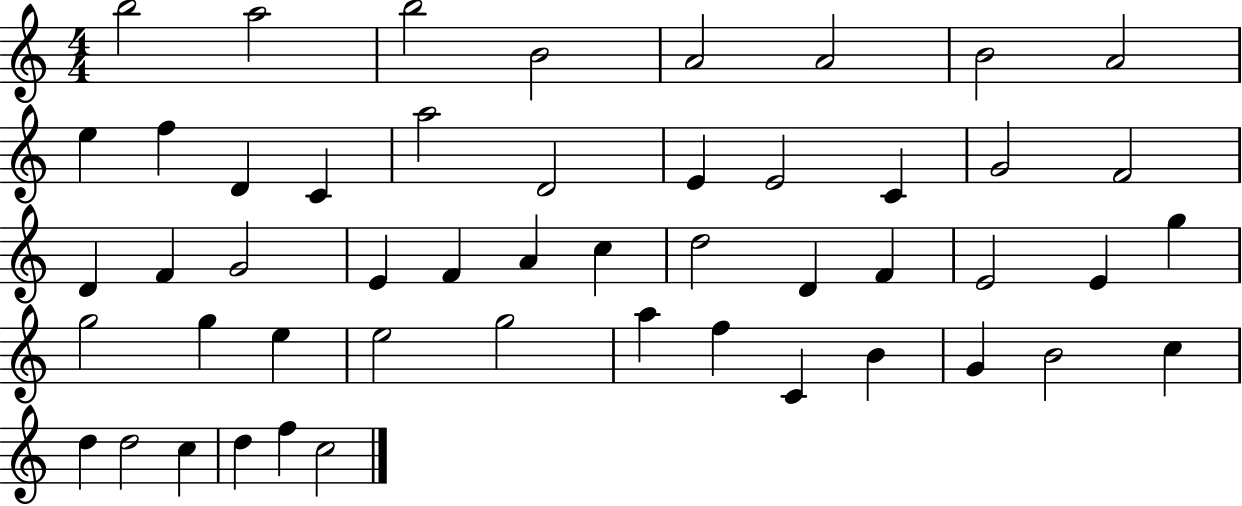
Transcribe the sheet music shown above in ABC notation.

X:1
T:
M:4/4
L:1/8
K:C
b4 a4 | b4 B4 | A4 A4 | B4 A4 |
e2 f2 D2 C2 | a4 D4 | E2 E4 C2 | G4 F4 |
D2 F2 G4 | E2 F2 A2 c2 | d4 D2 F2 | E4 E2 g2 |
g4 g2 e2 | e4 g4 | a2 f2 C2 B2 | G2 B4 c2 |
d2 d4 c2 | d2 f2 c4 |]